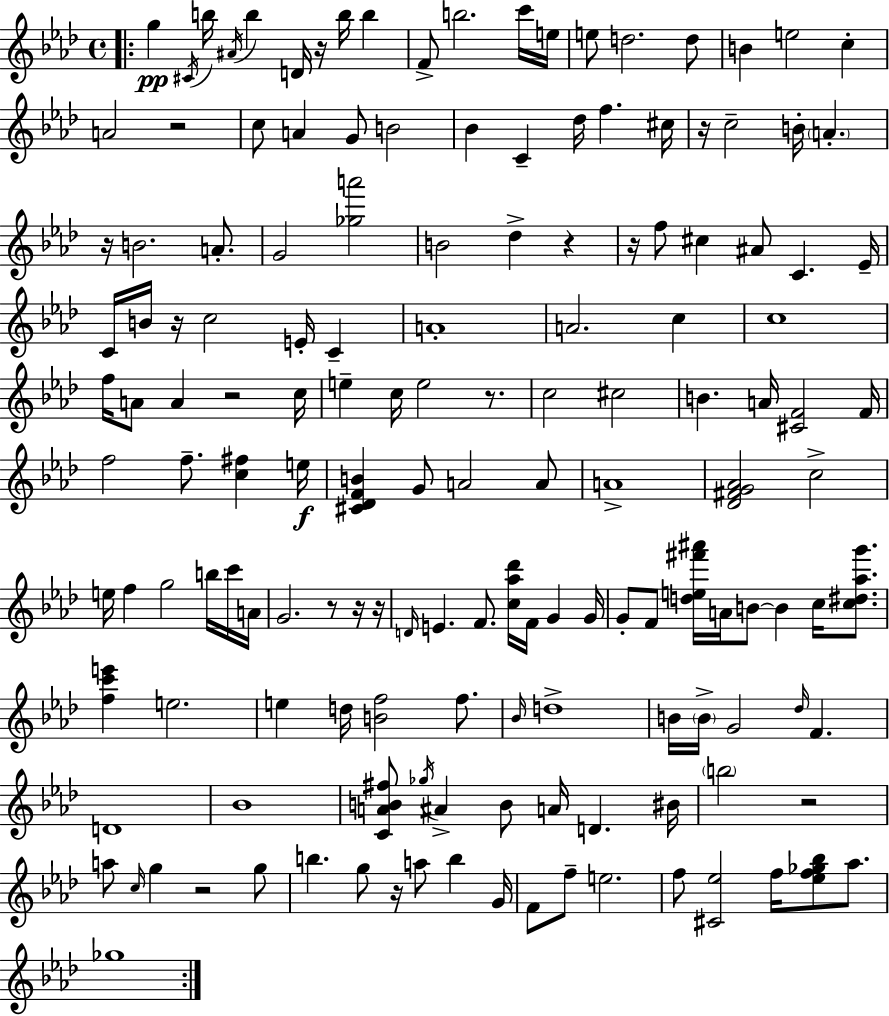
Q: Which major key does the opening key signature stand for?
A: Ab major